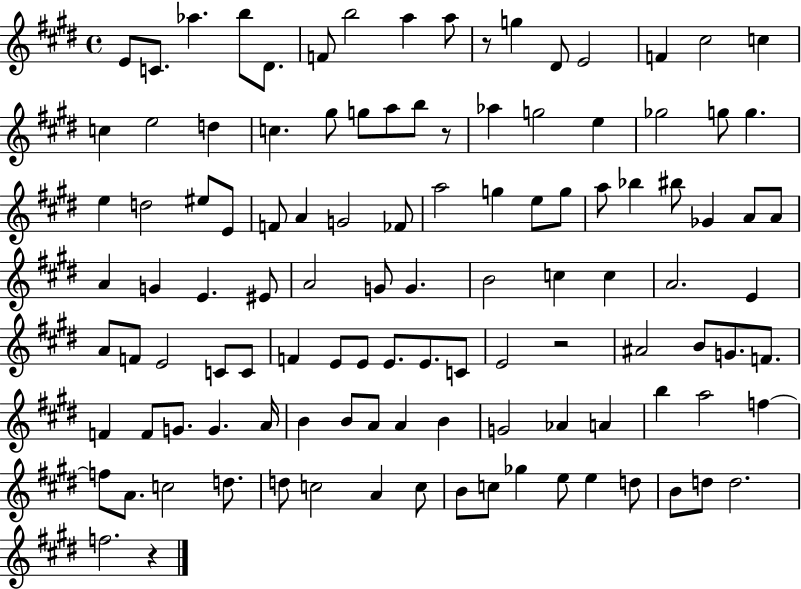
E4/e C4/e. Ab5/q. B5/e D#4/e. F4/e B5/h A5/q A5/e R/e G5/q D#4/e E4/h F4/q C#5/h C5/q C5/q E5/h D5/q C5/q. G#5/e G5/e A5/e B5/e R/e Ab5/q G5/h E5/q Gb5/h G5/e G5/q. E5/q D5/h E#5/e E4/e F4/e A4/q G4/h Fb4/e A5/h G5/q E5/e G5/e A5/e Bb5/q B#5/e Gb4/q A4/e A4/e A4/q G4/q E4/q. E#4/e A4/h G4/e G4/q. B4/h C5/q C5/q A4/h. E4/q A4/e F4/e E4/h C4/e C4/e F4/q E4/e E4/e E4/e. E4/e. C4/e E4/h R/h A#4/h B4/e G4/e. F4/e. F4/q F4/e G4/e. G4/q. A4/s B4/q B4/e A4/e A4/q B4/q G4/h Ab4/q A4/q B5/q A5/h F5/q F5/e A4/e. C5/h D5/e. D5/e C5/h A4/q C5/e B4/e C5/e Gb5/q E5/e E5/q D5/e B4/e D5/e D5/h. F5/h. R/q